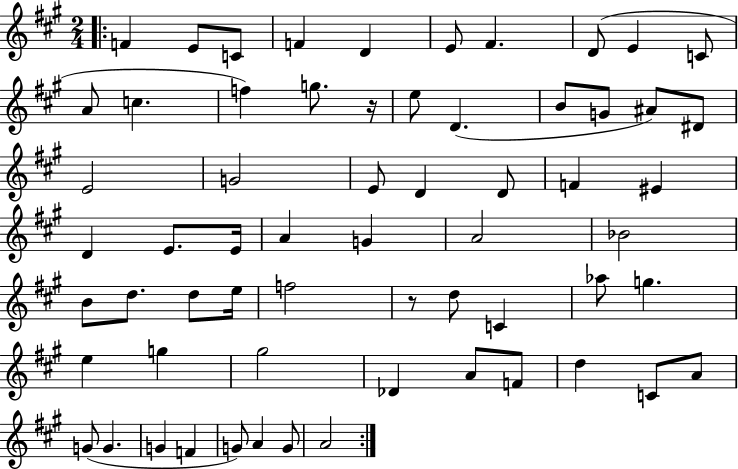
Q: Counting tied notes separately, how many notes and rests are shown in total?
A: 62